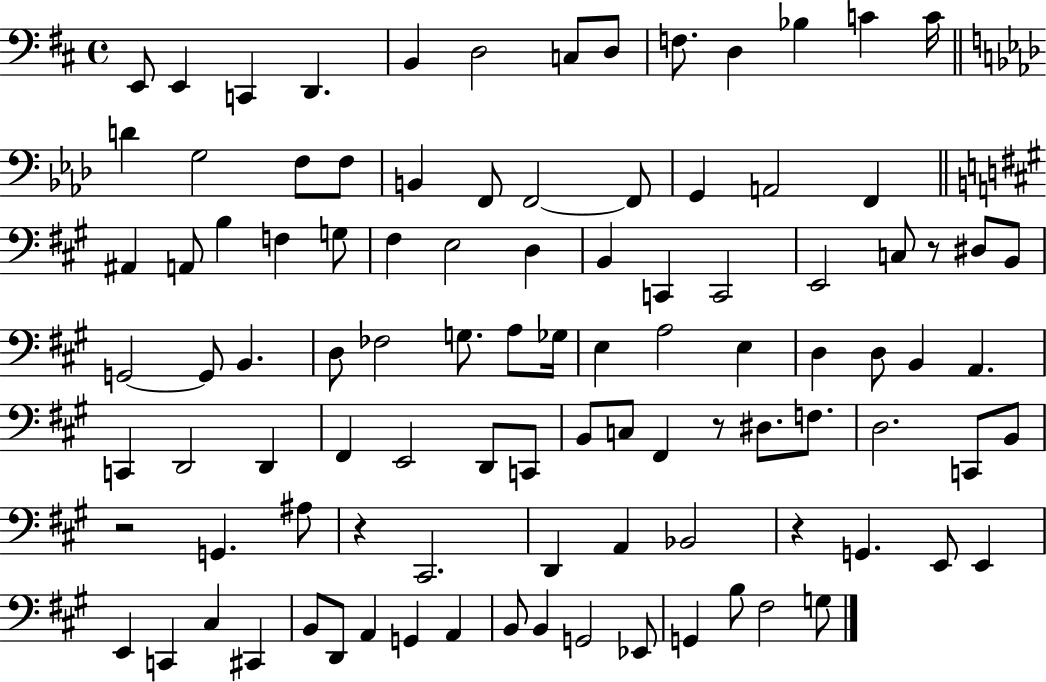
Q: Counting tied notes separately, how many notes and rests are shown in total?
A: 100